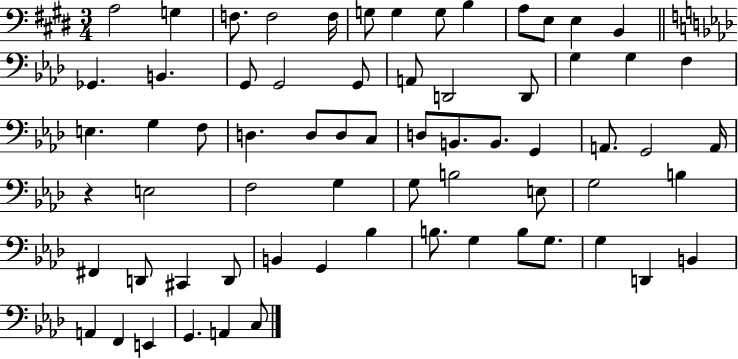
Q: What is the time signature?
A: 3/4